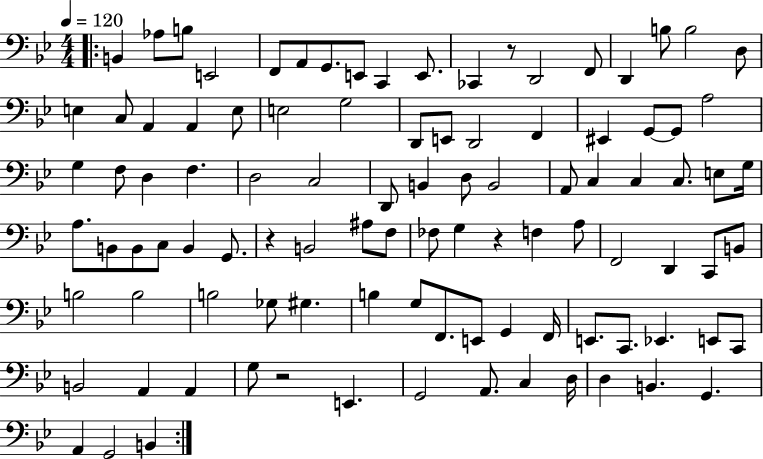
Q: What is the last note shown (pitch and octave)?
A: B2